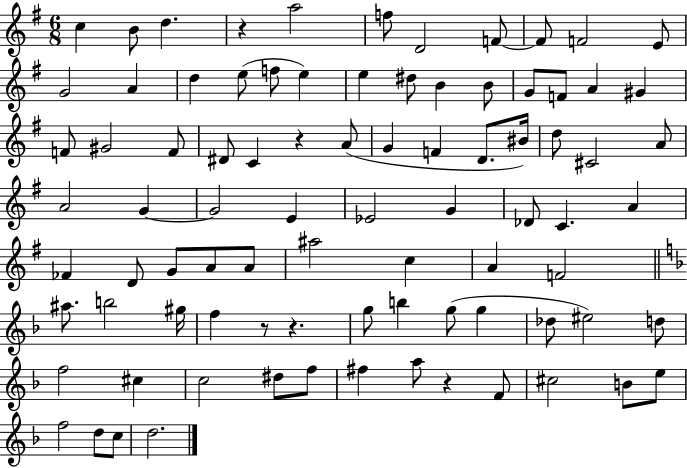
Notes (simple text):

C5/q B4/e D5/q. R/q A5/h F5/e D4/h F4/e F4/e F4/h E4/e G4/h A4/q D5/q E5/e F5/e E5/q E5/q D#5/e B4/q B4/e G4/e F4/e A4/q G#4/q F4/e G#4/h F4/e D#4/e C4/q R/q A4/e G4/q F4/q D4/e. B#4/s D5/e C#4/h A4/e A4/h G4/q G4/h E4/q Eb4/h G4/q Db4/e C4/q. A4/q Fb4/q D4/e G4/e A4/e A4/e A#5/h C5/q A4/q F4/h A#5/e. B5/h G#5/s F5/q R/e R/q. G5/e B5/q G5/e G5/q Db5/e E#5/h D5/e F5/h C#5/q C5/h D#5/e F5/e F#5/q A5/e R/q F4/e C#5/h B4/e E5/e F5/h D5/e C5/e D5/h.